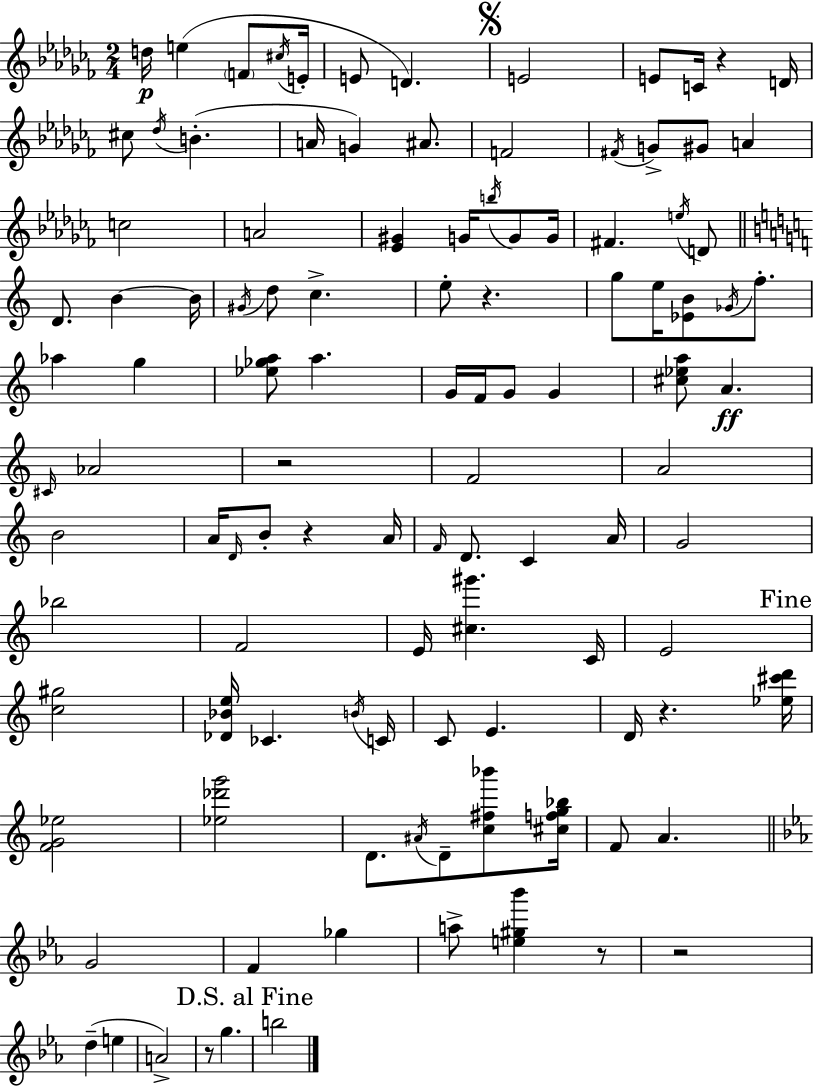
{
  \clef treble
  \numericTimeSignature
  \time 2/4
  \key aes \minor
  d''16\p e''4( \parenthesize f'8 \acciaccatura { cis''16 } e'16-. | e'8 d'4.) | \mark \markup { \musicglyph "scripts.segno" } e'2 | e'8 c'16 r4 d'16 | \break cis''8 \acciaccatura { des''16 }( b'4.-. | a'16 g'4) ais'8. | f'2 | \acciaccatura { fis'16 } g'8-> gis'8 a'4 | \break c''2 | a'2 | <ees' gis'>4 g'16 \acciaccatura { b''16 } g'8 g'16 | fis'4. \acciaccatura { e''16 } d'8 | \break \bar "||" \break \key a \minor d'8. b'4~ b'16 | \acciaccatura { gis'16 } d''8 c''4.-> | e''8-. r4. | g''8 e''16 <ees' b'>8 \acciaccatura { ges'16 } f''8.-. | \break aes''4 g''4 | <ees'' ges'' a''>8 a''4. | g'16 f'16 g'8 g'4 | <cis'' ees'' a''>8 a'4.\ff | \break \grace { cis'16 } aes'2 | r2 | f'2 | a'2 | \break b'2 | a'16 \grace { d'16 } b'8-. r4 a'16 | \grace { f'16 } d'8. c'4 a'16 | g'2 | \break bes''2 | f'2 | e'16 <cis'' gis'''>4. c'16 | e'2 | \break \once \override Score.RehearsalMark.break-visibility = #begin-of-line-invisible \once \override Score.RehearsalMark.self-alignment-X = #RIGHT \mark "Fine" <c'' gis''>2 | <des' bes' e''>16 ces'4. \acciaccatura { b'16 } c'16 | c'8 e'4. | d'16 r4. <ees'' cis''' d'''>16 | \break <f' g' ees''>2 | <ees'' des''' g'''>2 | d'8. \acciaccatura { ais'16 } d'8-- <c'' fis'' bes'''>8 <cis'' f'' g'' bes''>16 | f'8 a'4. | \break \bar "||" \break \key c \minor g'2 | f'4 ges''4 | a''8-> <e'' gis'' bes'''>4 r8 | r2 | \break d''4--( e''4 | a'2->) | r8 g''4. | b''2 | \break \once \override Score.RehearsalMark.break-visibility = #begin-of-line-invisible \once \override Score.RehearsalMark.self-alignment-X = #RIGHT \mark "D.S. al Fine" \bar "|."
}